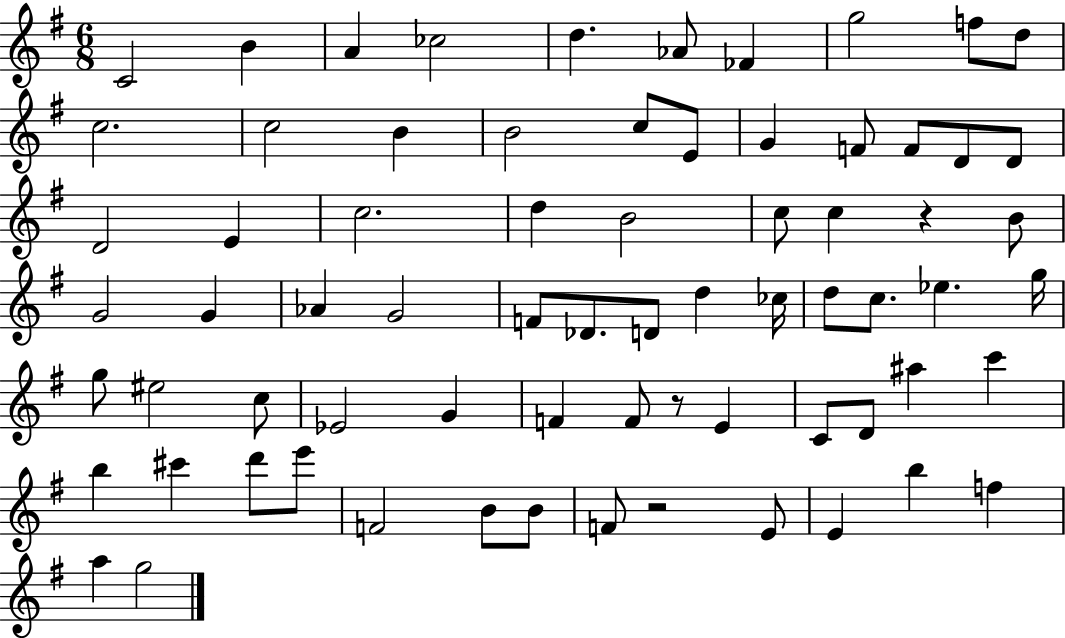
{
  \clef treble
  \numericTimeSignature
  \time 6/8
  \key g \major
  c'2 b'4 | a'4 ces''2 | d''4. aes'8 fes'4 | g''2 f''8 d''8 | \break c''2. | c''2 b'4 | b'2 c''8 e'8 | g'4 f'8 f'8 d'8 d'8 | \break d'2 e'4 | c''2. | d''4 b'2 | c''8 c''4 r4 b'8 | \break g'2 g'4 | aes'4 g'2 | f'8 des'8. d'8 d''4 ces''16 | d''8 c''8. ees''4. g''16 | \break g''8 eis''2 c''8 | ees'2 g'4 | f'4 f'8 r8 e'4 | c'8 d'8 ais''4 c'''4 | \break b''4 cis'''4 d'''8 e'''8 | f'2 b'8 b'8 | f'8 r2 e'8 | e'4 b''4 f''4 | \break a''4 g''2 | \bar "|."
}